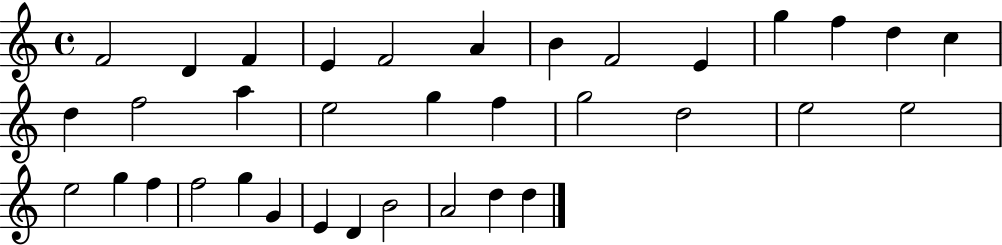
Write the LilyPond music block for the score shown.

{
  \clef treble
  \time 4/4
  \defaultTimeSignature
  \key c \major
  f'2 d'4 f'4 | e'4 f'2 a'4 | b'4 f'2 e'4 | g''4 f''4 d''4 c''4 | \break d''4 f''2 a''4 | e''2 g''4 f''4 | g''2 d''2 | e''2 e''2 | \break e''2 g''4 f''4 | f''2 g''4 g'4 | e'4 d'4 b'2 | a'2 d''4 d''4 | \break \bar "|."
}